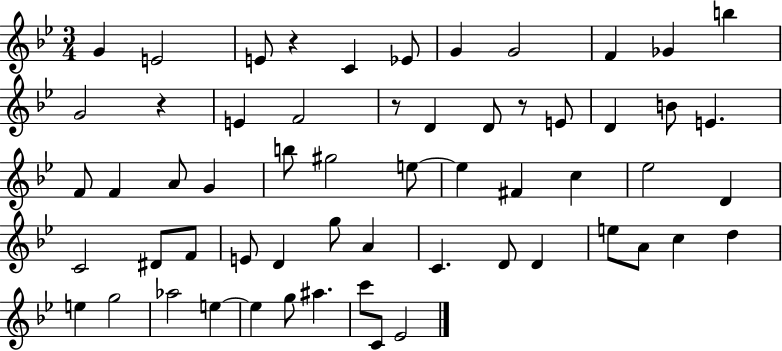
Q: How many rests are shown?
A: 4